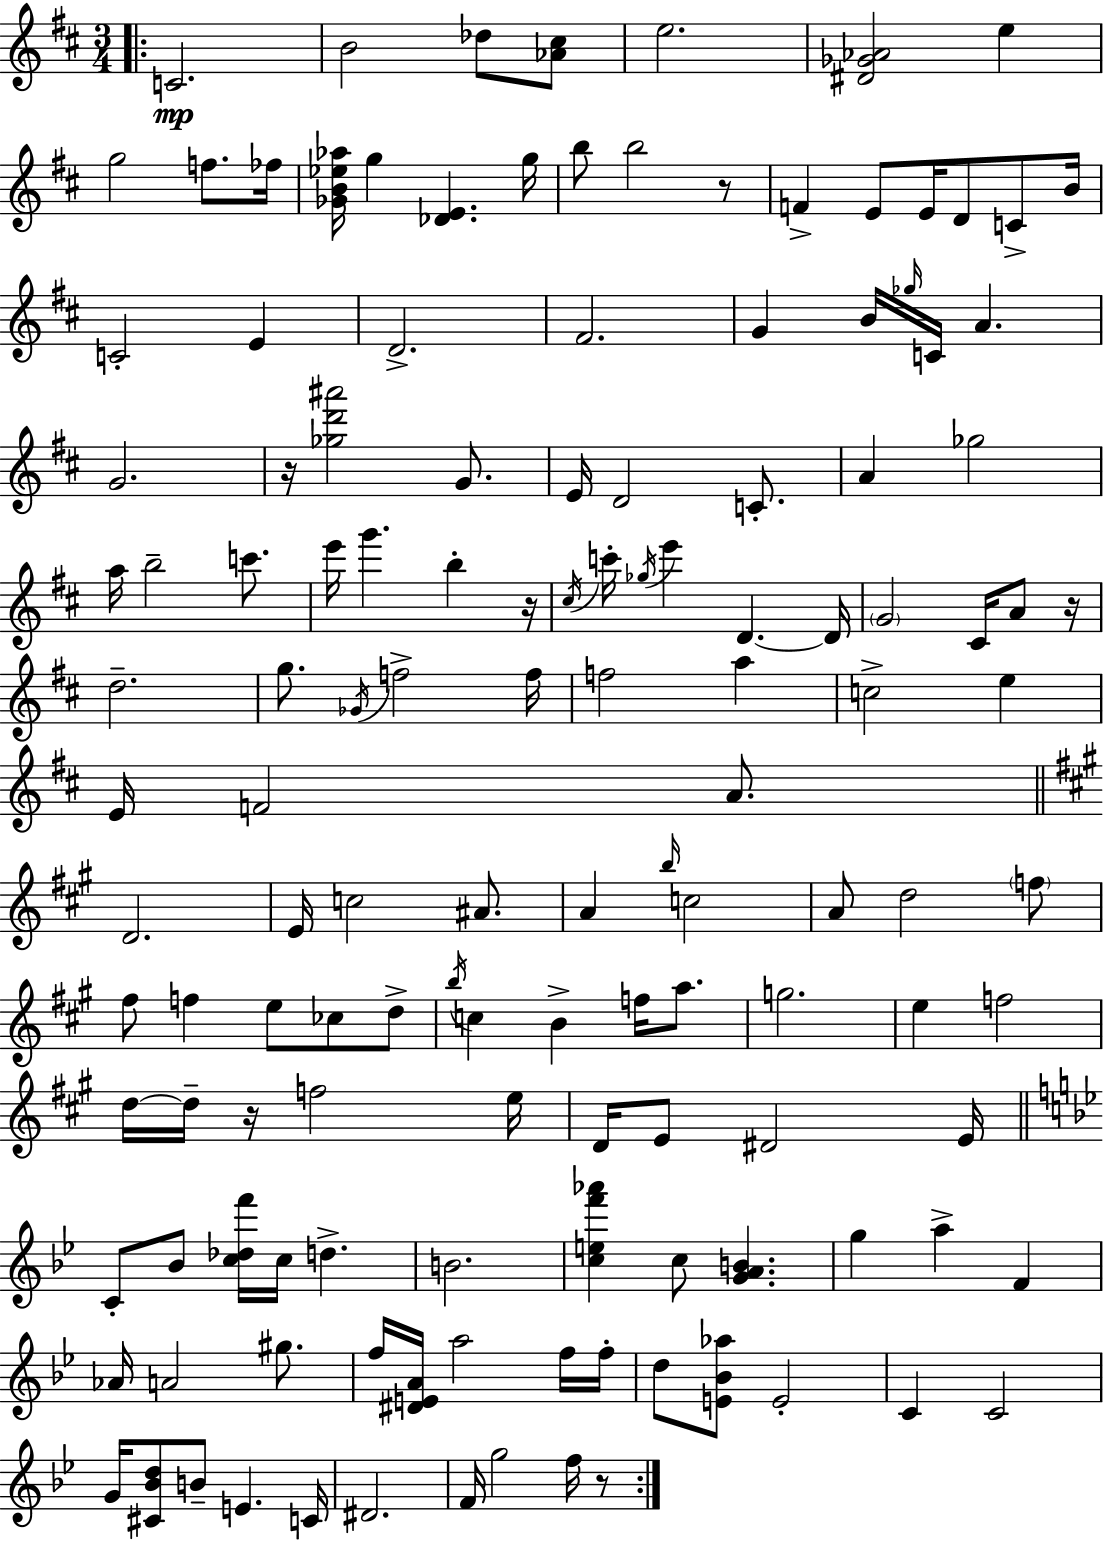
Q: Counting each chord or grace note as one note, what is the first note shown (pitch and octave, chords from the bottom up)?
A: C4